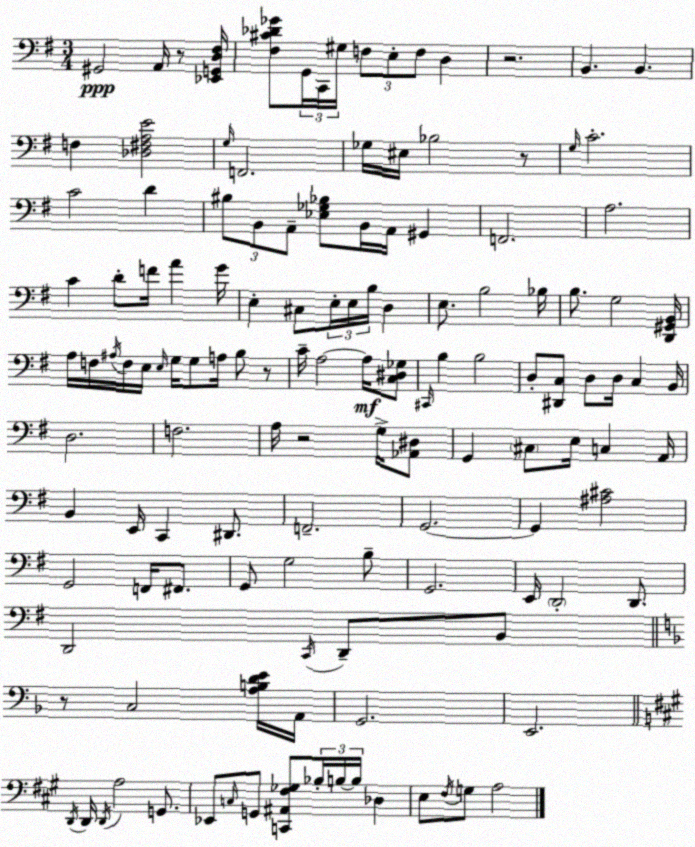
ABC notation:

X:1
T:
M:3/4
L:1/8
K:G clef=bass
!ppp!^G,,4 A,,/2 z [_E,,=G,,D,F,]/2 | [F,^C_D_G] (3=G,,/2 =C,,/2 ^G,/2 (3=F, .E, =F, =D,2 | z6 | B,,3 B,,3 |
=F,2 [_D,^F,A,E]4 | {G,/2} =F,,6 | _G,/2 ^E,/2 _B,4 z | {G,/2} .C6 |
C4 D2 | (3^B, =B,, !tenuto!A,, [_E,_G,_B,] =B,,/2 A,,/2 ^G,,2 | =F,,6 | A,6 |
C2 .D =F/2 A2 G/2 | .E,2 ^C, (3.E,/2 E,/2 B,/2 D,2 | E,3/2 B,4 _B,/2 | B,3/2 G,4 [D,,^G,,B,,]/2 |
A,/2 =F,/2 {/^A,/2} =F,/2 E,/2 {E,/2} G,/2 G, =A,/2 B, z | !tenuto!C/2 A,4- !mf!A,/2 [C,^D,_G,] | {^C,,/2} B,2 B,4 | .D, [^D,,C,] =D, =D,/2 C,2 B,,/2 |
D,6 | =F,6 | A,/2 z4 !accent!G,/2 [_A,,^D,] | G,,2 ^C, E,/2 =C,2 A,,/2 |
B,,2 E,,/2 C,,2 ^D,,3/2 | !tenuto!=F,,6 | G,,6- | G,,2 [^A,^C]4 |
G,,4 =F,,/2 ^F,,3/2 | G,, G,4 !tenuto!B, | G,,6 | E,,/2 .D,,4 D,,3/2 |
D,,4 {/C,,/2} !tenuto!D,, B,, ||
K:Dm clef=bass
z C,4 [A,=B,DE]/2 A,,/2 | G,,6 | E,,6 ||
K:A clef=bass
{/D,,/2} D,,/2 {/D,,/2} A,4 =G,,3/2 | _E,, {=C,/2} =G,, [=C,,^A,,F,_G,] (3._B,/2 =B,/2- =B,/2 _D,2 | E, {/F,/2} =G, A,4 |]